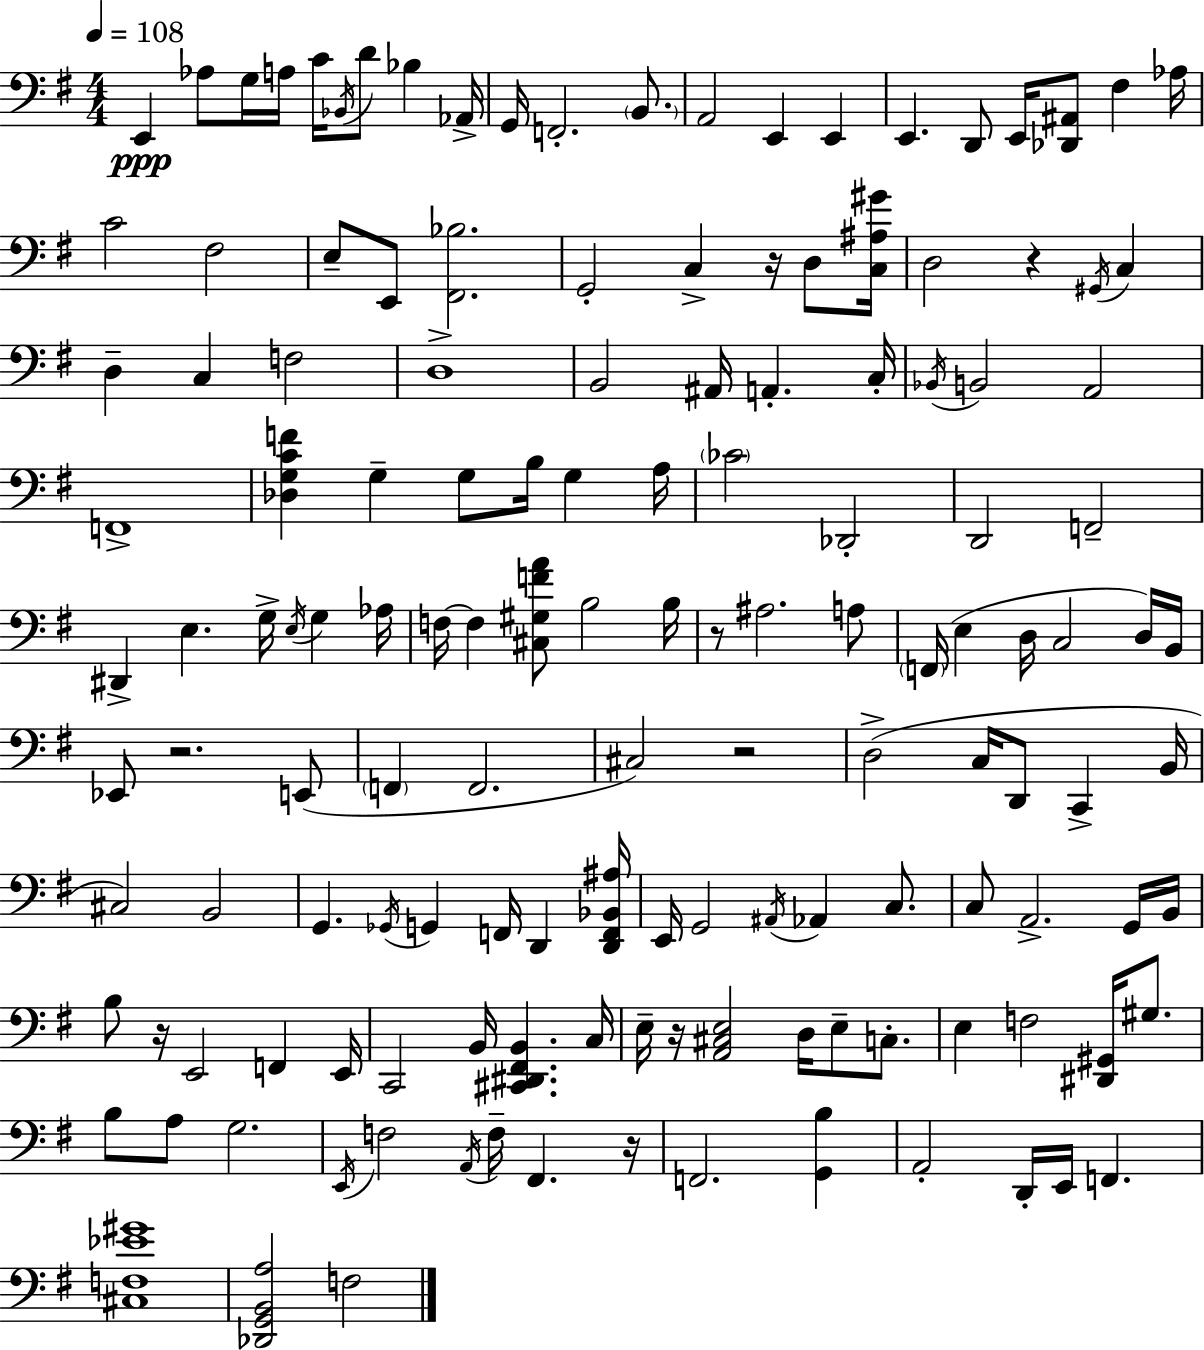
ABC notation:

X:1
T:
M:4/4
L:1/8
Q:1/4=108
K:Em clef=bass
!ppp!E,,2 _A, G,/2 =A,/2 C/2 {/_B,,/2} D _B,2 !accent!_A,,/2 | G,,/2 .=F,,6 B,,3/2 | A,,4 E,,2 E,,2 | E,,3 D,, E,,/2 [_D,,^A,,] F,2 _A,/2 |
C4 F,4 | !tenuto!E, E,, [F,,_B,]6 | .G,,4 !accent!C,2 z/2 D, [C,^A,^G]/2 | D,4 z2 {/^G,,/2} C,2 |
!tenuto!D,2 C,2 =F,4 | !accent!D,8 | B,,4 ^A,,/2 .=A,,3 .C,/2 | {/_B,,/2} =B,,4 A,,4 |
!accent!=F,,8 | [_D,G,C=F]2 !tenuto!G,2 G, B,/2 G,2 A,/2 | _C4 ._D,,4 | D,,4 !tenuto!=F,,4 |
!accent!^D,,2 E,3 !accent!G,/2 {/E,/2} G,2 _A,/2 | =F,/2- =F,2 [^C,^G,=FA] B,4 B,/2 | z ^A,6 =A, | (=F,,/2 E,2 D,/2 C,4 D,/2) B,,/2 |
_E,, z6 (=E,, | =F,,2 =F,,6 | ^C,4) z4 | (!accent!D,4 C,/2 D,, !accent!C,,2 B,,/2 |
^C,4) B,,4 | G,,3 {/_G,,/2} =G,,2 =F,,/2 D,,2 [D,,=F,,_B,,^A,]/2 | E,,/2 G,,4 {/^A,,/2} _A,,2 C,3/2 | C, !accent!A,,6 G,,/2 B,,/2 |
B, z/2 E,,4 =F,,2 E,,/2 | C,,4 B,,/2 [^C,,^D,,F,,B,,]3 =C,/2 | !tenuto!E,/2 z/2 [A,,^C,E,]4 D,/2 !tenuto!E, .=C,3/2 | E,2 =F,4 [^D,,^G,,]/2 ^G,3/2 |
B, A, G,6 | {/E,,/2} =F,4 {/A,,/2} !tenuto!=F,/2 ^F,,3 z/2 | =F,,6 [G,,B,]2 | .A,,4 .D,,/2 E,,/2 =F,,3 |
[^C,=F,_E^G]8 | [_D,,G,,B,,A,]4 =F,4 |]